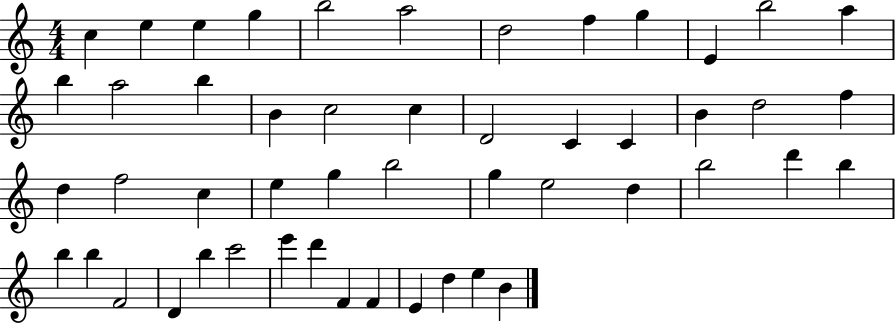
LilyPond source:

{
  \clef treble
  \numericTimeSignature
  \time 4/4
  \key c \major
  c''4 e''4 e''4 g''4 | b''2 a''2 | d''2 f''4 g''4 | e'4 b''2 a''4 | \break b''4 a''2 b''4 | b'4 c''2 c''4 | d'2 c'4 c'4 | b'4 d''2 f''4 | \break d''4 f''2 c''4 | e''4 g''4 b''2 | g''4 e''2 d''4 | b''2 d'''4 b''4 | \break b''4 b''4 f'2 | d'4 b''4 c'''2 | e'''4 d'''4 f'4 f'4 | e'4 d''4 e''4 b'4 | \break \bar "|."
}